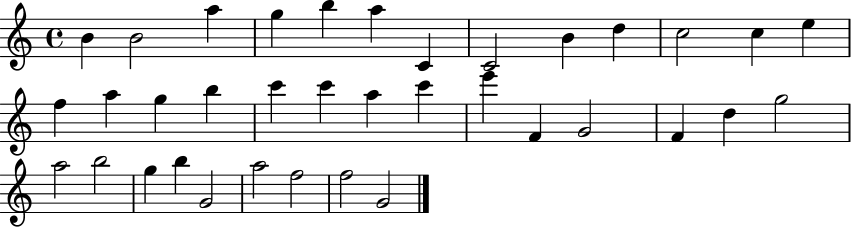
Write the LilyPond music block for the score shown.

{
  \clef treble
  \time 4/4
  \defaultTimeSignature
  \key c \major
  b'4 b'2 a''4 | g''4 b''4 a''4 c'4 | c'2 b'4 d''4 | c''2 c''4 e''4 | \break f''4 a''4 g''4 b''4 | c'''4 c'''4 a''4 c'''4 | e'''4 f'4 g'2 | f'4 d''4 g''2 | \break a''2 b''2 | g''4 b''4 g'2 | a''2 f''2 | f''2 g'2 | \break \bar "|."
}